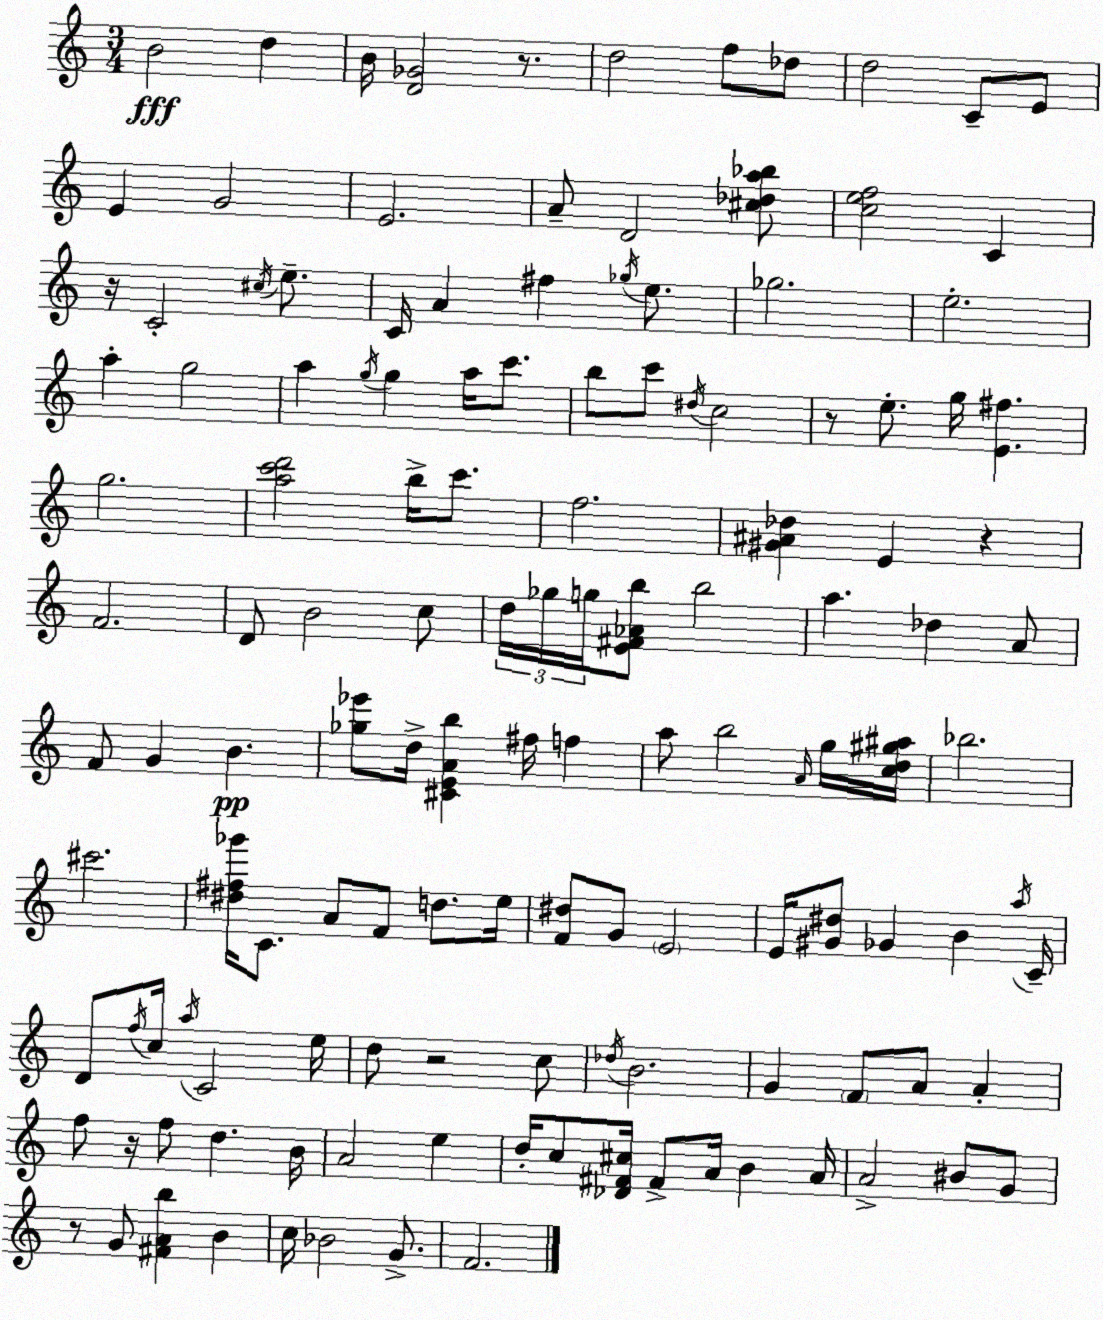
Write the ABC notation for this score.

X:1
T:
M:3/4
L:1/8
K:Am
!fff!B4 d2 | B/2 [D_G]4 z3/2 | d4 f _d | d4 !tenuto!C E |
E2 G4 | E6 | !tenuto!A D4 [^c_da_b] | [cef]4 C2 |
z/2 .C4 {/^c/2} !tenuto!e3/2 | C/2 A2 ^f2 {/_g/2} e3/2 | _g6 | .e6 |
.a2 g4 | a2 {/g/2} g2 a/2 c'3/2 | b c' {/^d/2} c4 | z .e3/2 g/2 [E^f]3 |
g6 | [ac'd']4 !accent!b/2 c'3/2 | f6 | [^G^A_d]2 E2 z2 |
F6 | D B4 c | (3d/2 _g/2 =g/2 [E^F_Ab] b4 | a3 _d2 A |
F G2 !pp!B3 | [_g_e'] !accent!d/2 [^C=EAb]2 ^f/2 =f2 | a b4 {A/2} g/2 [cd^g^a]/2 | _b6 |
^c'6 | [^d^f_g']/2 C3/2 A =F =d3/2 e/2 | [F^d] G E4 | E/2 [^G^d] _G2 B2 {/a/2} !tenuto!C/2 |
D {/f/2} c/2 {/a/2} C4 e/2 | d z4 c | {/_d/2} B6 | G2 F A .A2 |
f z/2 f d3 B/2 | A4 e2 | .d/2 c [_D^F^c]/2 !accent!^F A/2 B2 A/2 | !accent!A4 ^B G |
z G [^FAb]2 B2 | c/2 _B4 !accent!G3/2 | F6 |]